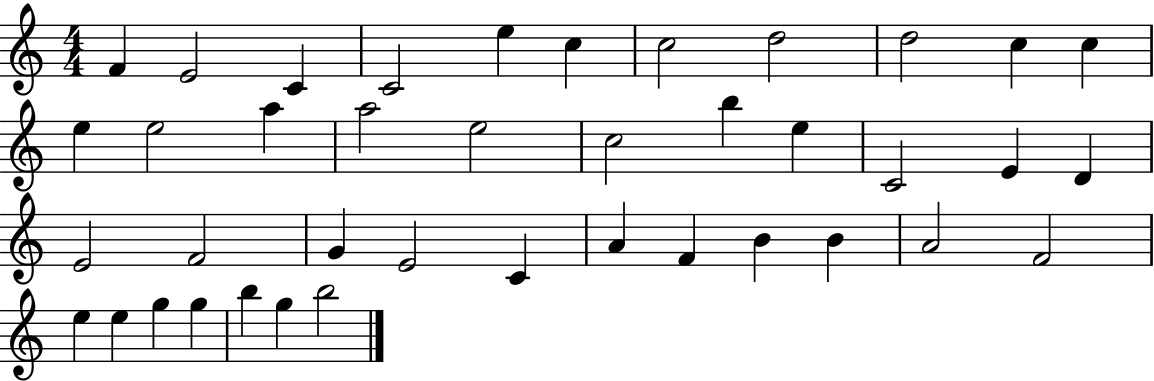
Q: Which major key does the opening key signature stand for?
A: C major